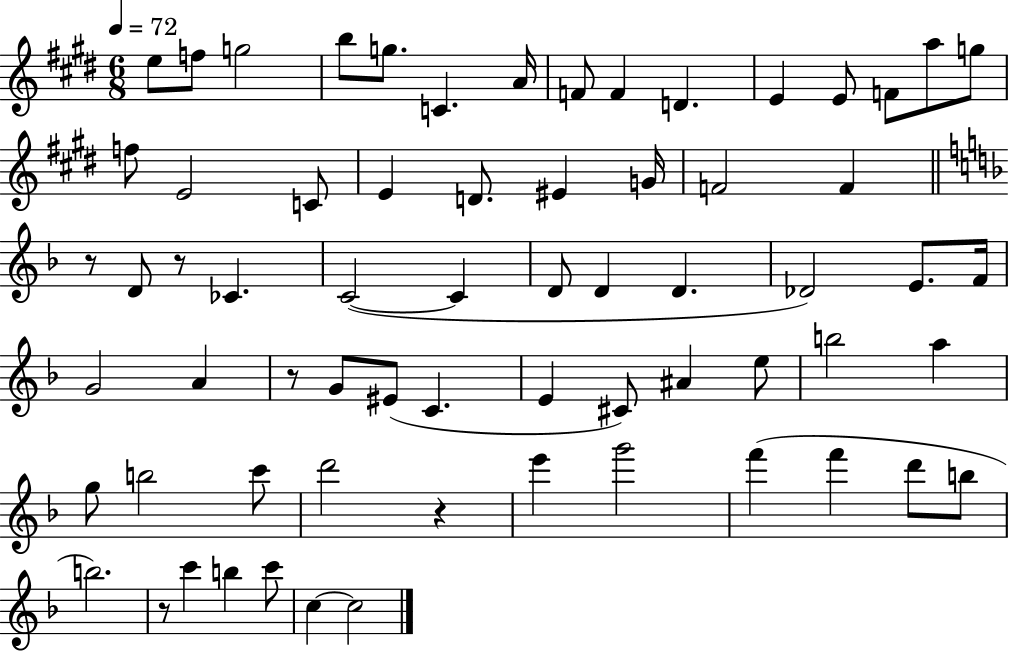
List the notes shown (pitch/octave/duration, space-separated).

E5/e F5/e G5/h B5/e G5/e. C4/q. A4/s F4/e F4/q D4/q. E4/q E4/e F4/e A5/e G5/e F5/e E4/h C4/e E4/q D4/e. E#4/q G4/s F4/h F4/q R/e D4/e R/e Cb4/q. C4/h C4/q D4/e D4/q D4/q. Db4/h E4/e. F4/s G4/h A4/q R/e G4/e E#4/e C4/q. E4/q C#4/e A#4/q E5/e B5/h A5/q G5/e B5/h C6/e D6/h R/q E6/q G6/h F6/q F6/q D6/e B5/e B5/h. R/e C6/q B5/q C6/e C5/q C5/h